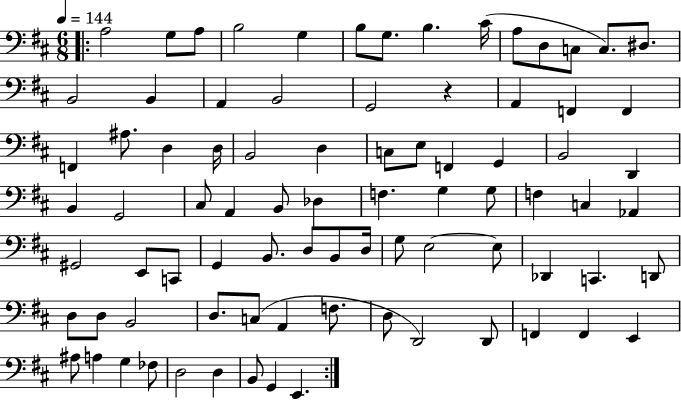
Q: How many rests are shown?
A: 1